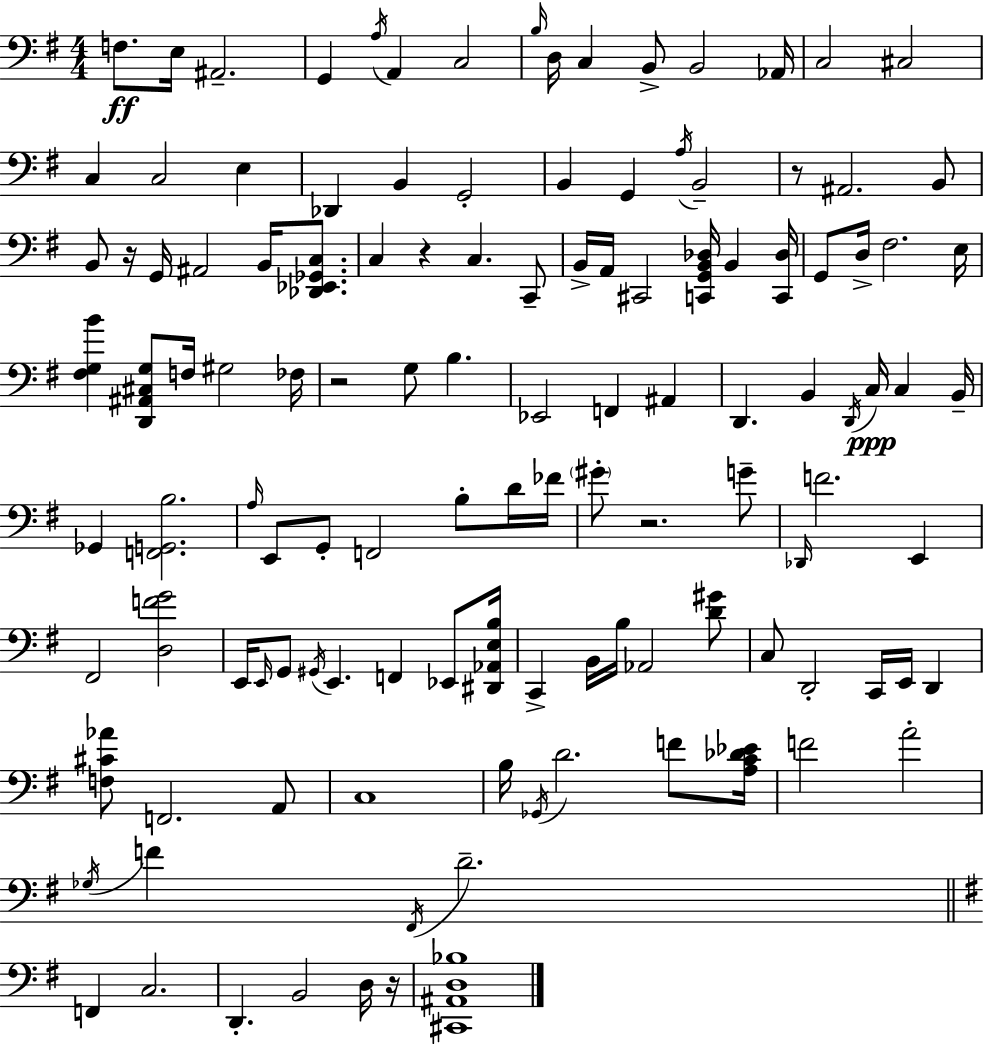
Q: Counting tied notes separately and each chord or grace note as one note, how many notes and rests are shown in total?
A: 122